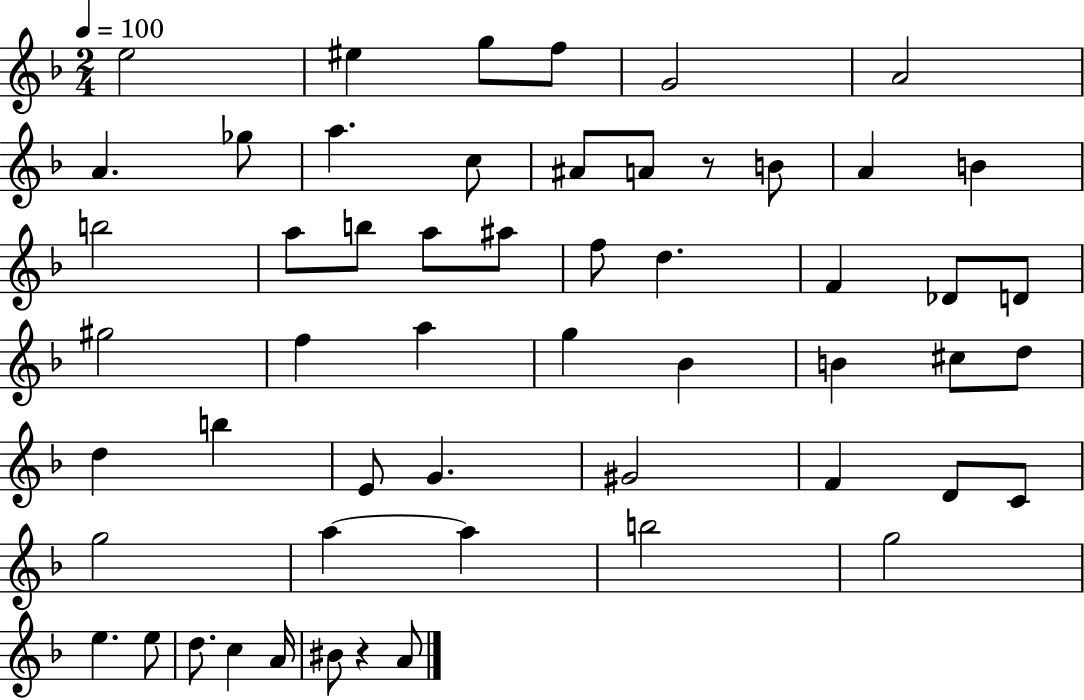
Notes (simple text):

E5/h E#5/q G5/e F5/e G4/h A4/h A4/q. Gb5/e A5/q. C5/e A#4/e A4/e R/e B4/e A4/q B4/q B5/h A5/e B5/e A5/e A#5/e F5/e D5/q. F4/q Db4/e D4/e G#5/h F5/q A5/q G5/q Bb4/q B4/q C#5/e D5/e D5/q B5/q E4/e G4/q. G#4/h F4/q D4/e C4/e G5/h A5/q A5/q B5/h G5/h E5/q. E5/e D5/e. C5/q A4/s B#4/e R/q A4/e